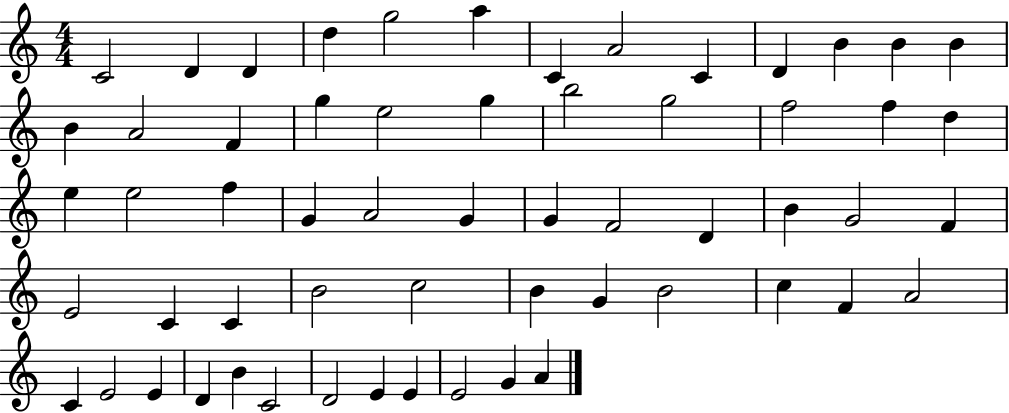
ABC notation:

X:1
T:
M:4/4
L:1/8
K:C
C4 D2 D2 | d2 g4 a2 | C2 A4 C2 | D2 B2 B2 B2 |
B2 A4 F2 | g2 e4 g2 | b4 g4 | f4 f2 d2 |
e2 e4 f2 | G2 A4 G2 | G2 F4 D2 | B2 G4 F2 |
E4 C2 C2 | B4 c4 | B2 G2 B4 | c2 F2 A4 |
C2 E4 E2 | D2 B2 C4 | D4 E2 E2 | E4 G2 A2 |]